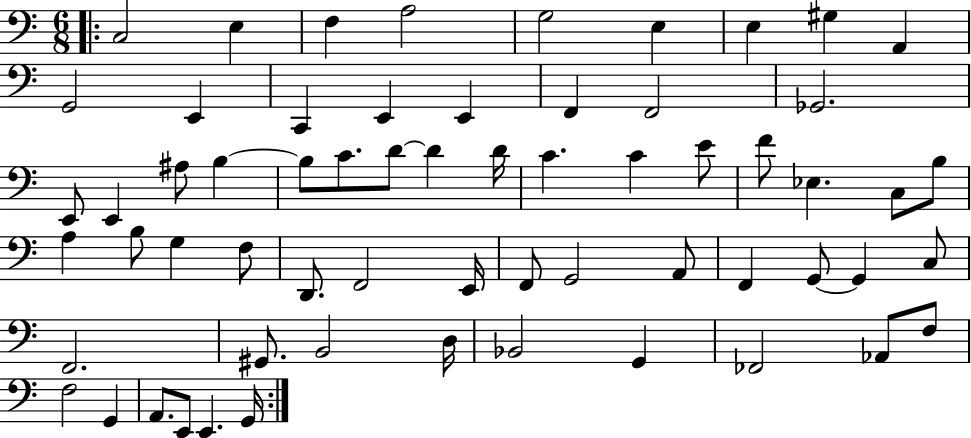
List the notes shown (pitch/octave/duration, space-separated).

C3/h E3/q F3/q A3/h G3/h E3/q E3/q G#3/q A2/q G2/h E2/q C2/q E2/q E2/q F2/q F2/h Gb2/h. E2/e E2/q A#3/e B3/q B3/e C4/e. D4/e D4/q D4/s C4/q. C4/q E4/e F4/e Eb3/q. C3/e B3/e A3/q B3/e G3/q F3/e D2/e. F2/h E2/s F2/e G2/h A2/e F2/q G2/e G2/q C3/e F2/h. G#2/e. B2/h D3/s Bb2/h G2/q Fb2/h Ab2/e F3/e F3/h G2/q A2/e. E2/e E2/q. G2/s